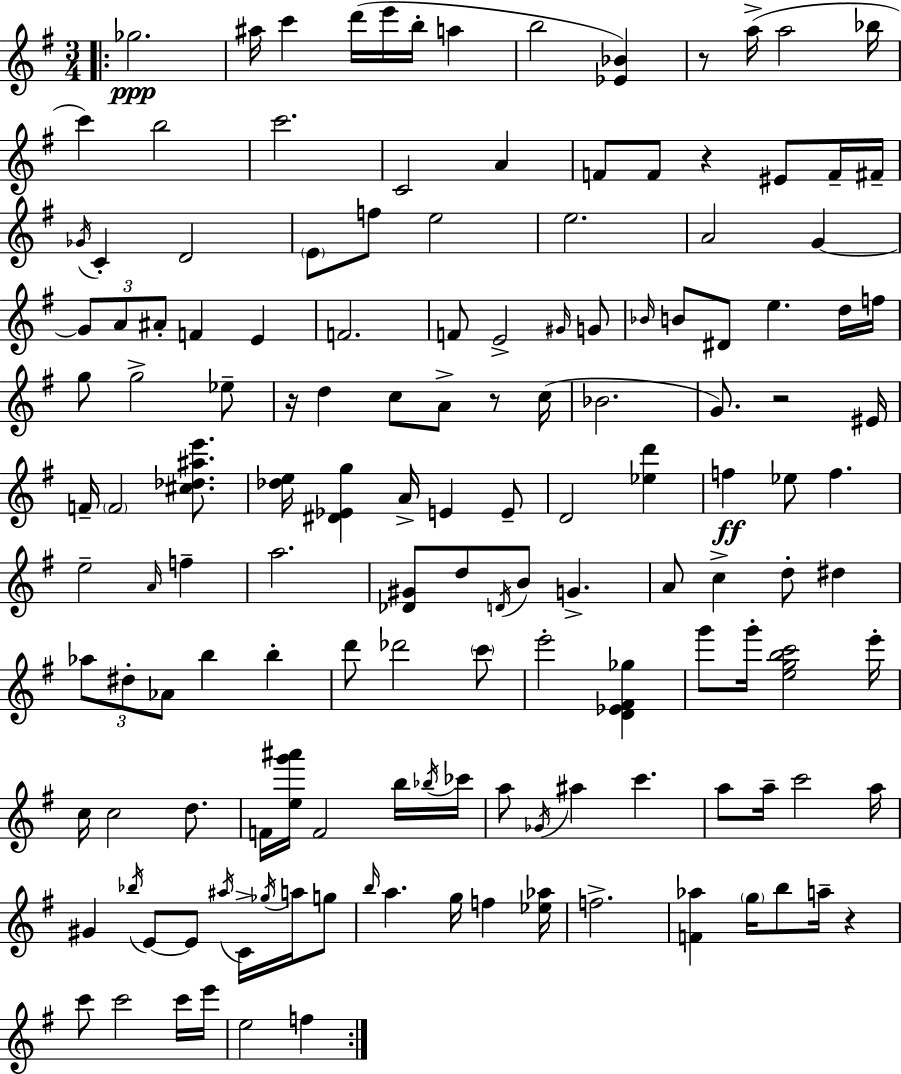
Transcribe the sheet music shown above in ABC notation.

X:1
T:
M:3/4
L:1/8
K:Em
|: !ppp!_g6 | ^a/2 c'2 (d'/2 e'/2 .b/2 =a2 | b4 [_E_B]2) | z (!accent!a/2 a4 _b/2 |
c'2) b4 | c'6 | C4 A2 | =F =F z2 ^E !tenuto!=F/2 !tenuto!^F/2 |
{/_G/2} .C2 D4 | E =f e4 | e6 | A4 G2- |
(3G A .^A =F2 E2 | =F6 | =F !accent!E4 {^G/2} =G | {_B/2} =B ^D e3 =d/2 =f/2 |
g !accent!g4 !tenuto!_e | z/2 d2 c !accent!A z (c/2 | _B6 | G3/2) z4 ^E/2 |
!tenuto!=F/2 =F4 [^c_d^ae']3/2 | [_de]/2 [^D_Eg]2 !accent!A/2 =E2 !tenuto!=E | D4 [_ed']2 | !ff!=f2 _e =f3 |
!tenuto!e4 {A/2} !tenuto!=f2 | a6 | [_D^G] =d {/=D/2} B !accent!=G3 | A !accent!c2 .d ^d2 |
(3_a .^d _A b2 .b2 | d' _d'4 c' | .e'4 [D_EF_g]2 | g' .g'/2 [egbc']4 .e'/2 |
c/2 c4 d3/2 | =F/2 [eg'^a']/2 =F4 b/2 {/_b/2} _c'/2 | a {/_G/2} ^a2 c'3 | a !tenuto!a/2 c'4 a/2 |
^G2 {/_b/2} E- E {/^a/2} !accent!C/2 {/_g/2} =a/2 =g | {b/2} a3 g/2 =f2 [_e_a]/2 | !accent!=f6 | [=F_a]2 g/2 b !tenuto!=a/2 z2 |
c' c'4 c'/2 e'/2 | e4 =f2 :|